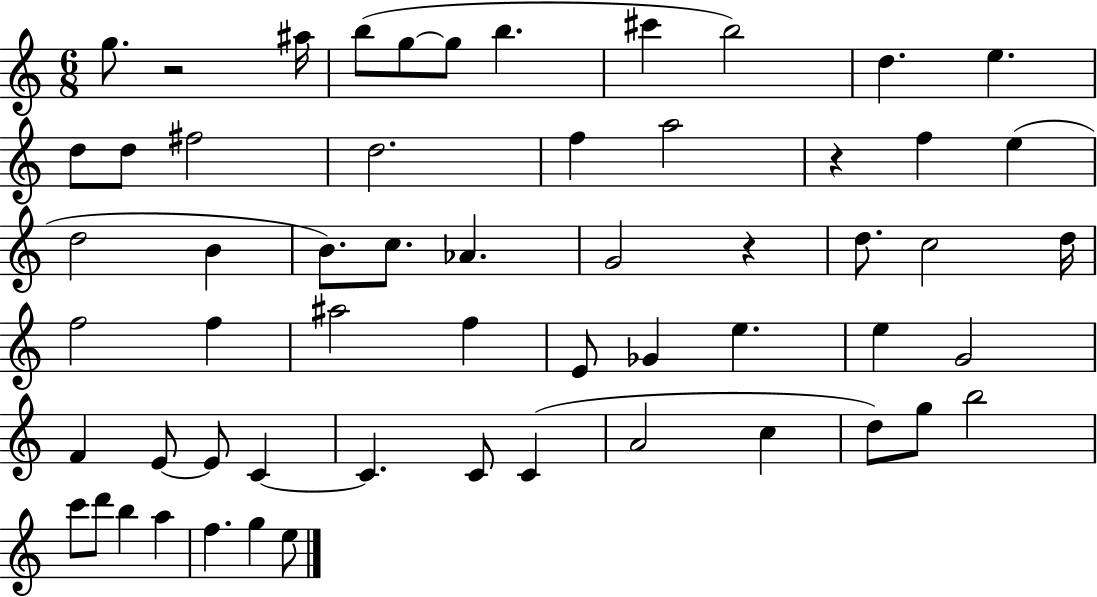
X:1
T:
M:6/8
L:1/8
K:C
g3/2 z4 ^a/2 | (b g- g b3 | ^c'2 b4) | d3 e3 |
d d ^f4 | d6 | f2 a4 | z2 f2 (e2 |
d4 B2 | B3/2) c3/2 _A3 | G4 z2 | d3/2 c4 d/2 |
f4 f2 | ^a4 f2 | E _G2 e3 | e2 G4 |
F2 E- E C2- | C3 C (C2 | A4 c2 | d) g b4 |
c' d' b2 a2 | f3 g2 e |]